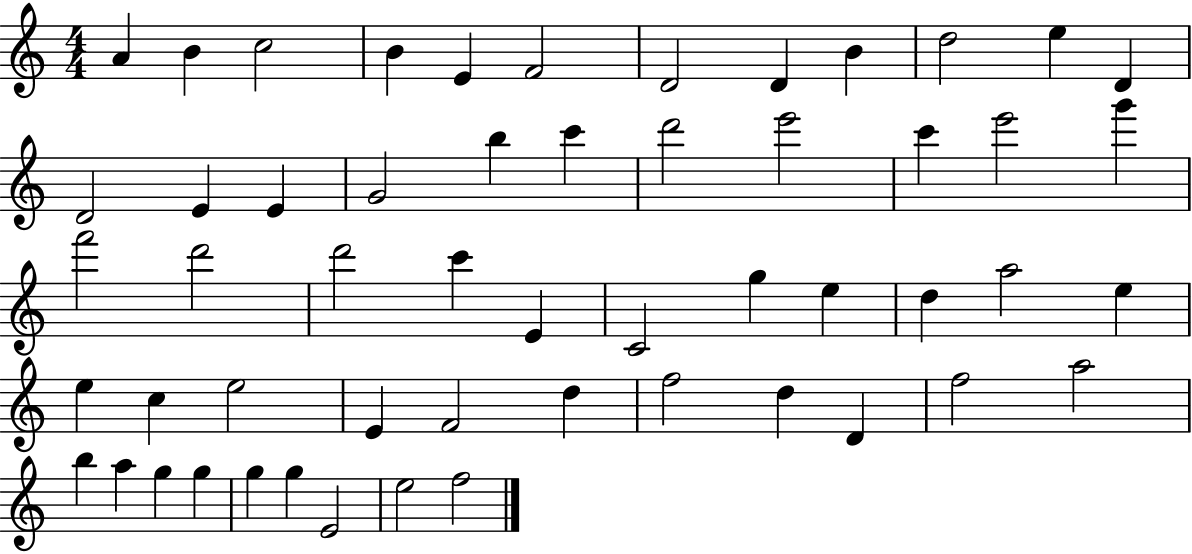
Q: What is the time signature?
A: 4/4